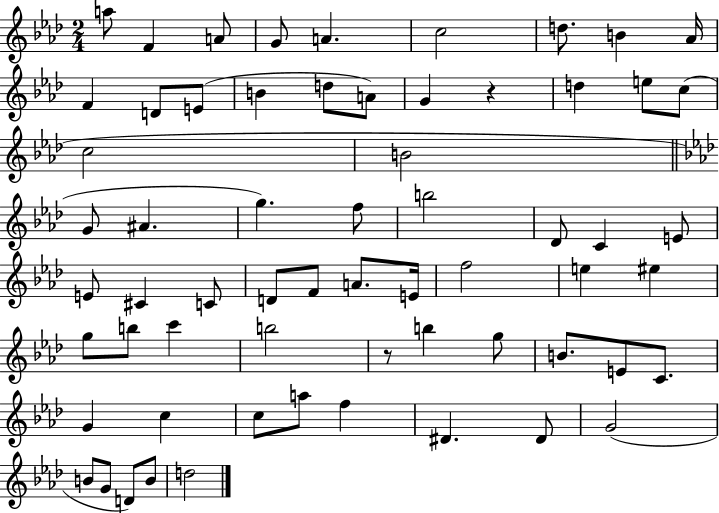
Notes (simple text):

A5/e F4/q A4/e G4/e A4/q. C5/h D5/e. B4/q Ab4/s F4/q D4/e E4/e B4/q D5/e A4/e G4/q R/q D5/q E5/e C5/e C5/h B4/h G4/e A#4/q. G5/q. F5/e B5/h Db4/e C4/q E4/e E4/e C#4/q C4/e D4/e F4/e A4/e. E4/s F5/h E5/q E#5/q G5/e B5/e C6/q B5/h R/e B5/q G5/e B4/e. E4/e C4/e. G4/q C5/q C5/e A5/e F5/q D#4/q. D#4/e G4/h B4/e G4/e D4/e B4/e D5/h